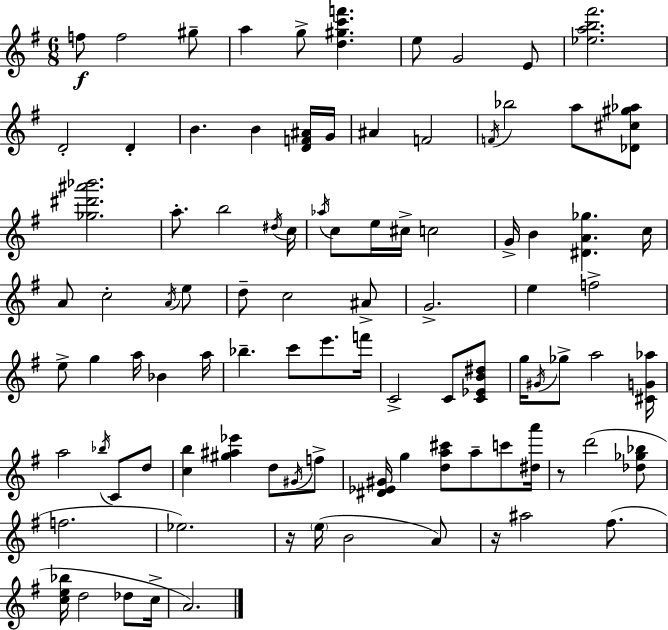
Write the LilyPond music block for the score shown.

{
  \clef treble
  \numericTimeSignature
  \time 6/8
  \key e \minor
  f''8\f f''2 gis''8-- | a''4 g''8-> <d'' gis'' c''' f'''>4. | e''8 g'2 e'8 | <ees'' a'' b'' fis'''>2. | \break d'2-. d'4-. | b'4. b'4 <d' f' ais'>16 g'16 | ais'4 f'2 | \acciaccatura { f'16 } bes''2 a''8 <des' cis'' gis'' aes''>8 | \break <ges'' dis''' ais''' bes'''>2. | a''8.-. b''2 \acciaccatura { dis''16 } c''16 | \acciaccatura { aes''16 } c''8 e''16 cis''16-> c''2 | g'16-> b'4 <dis' a' ges''>4. c''16 | \break a'8 c''2-. \acciaccatura { a'16 } e''8 | d''8-- c''2 ais'8-> | g'2.-> | e''4 f''2-> | \break e''8-> g''4 a''16 bes'4 a''16 | bes''4.-- c'''8 e'''8. f'''16 | c'2-> c'8 <c' ees' b' dis''>8 | g''16 \acciaccatura { gis'16 } ges''8-> a''2 <cis' g' aes''>16 | \break a''2 \acciaccatura { bes''16 } c'8 d''8 | <c'' b''>4 <gis'' ais'' ees'''>4 d''8 \acciaccatura { gis'16 } f''8-> | <dis' ees' gis'>16 g''4 <d'' a'' cis'''>8 a''8-- c'''8 <dis'' a'''>16 | r8 d'''2( <des'' ges'' bes''>8 | \break f''2. | ees''2.) | r16 \parenthesize e''16( b'2 a'8) | r16 ais''2 fis''8.( | \break <c'' e'' bes''>16 d''2 des''8 c''16-> | a'2.) | \bar "|."
}